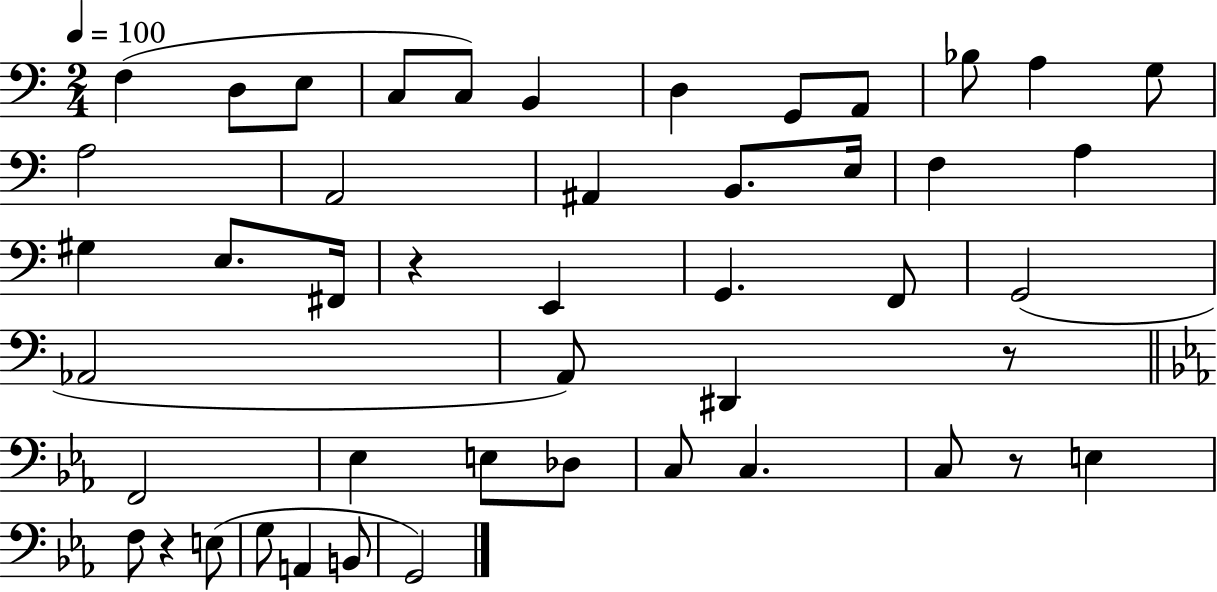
F3/q D3/e E3/e C3/e C3/e B2/q D3/q G2/e A2/e Bb3/e A3/q G3/e A3/h A2/h A#2/q B2/e. E3/s F3/q A3/q G#3/q E3/e. F#2/s R/q E2/q G2/q. F2/e G2/h Ab2/h A2/e D#2/q R/e F2/h Eb3/q E3/e Db3/e C3/e C3/q. C3/e R/e E3/q F3/e R/q E3/e G3/e A2/q B2/e G2/h